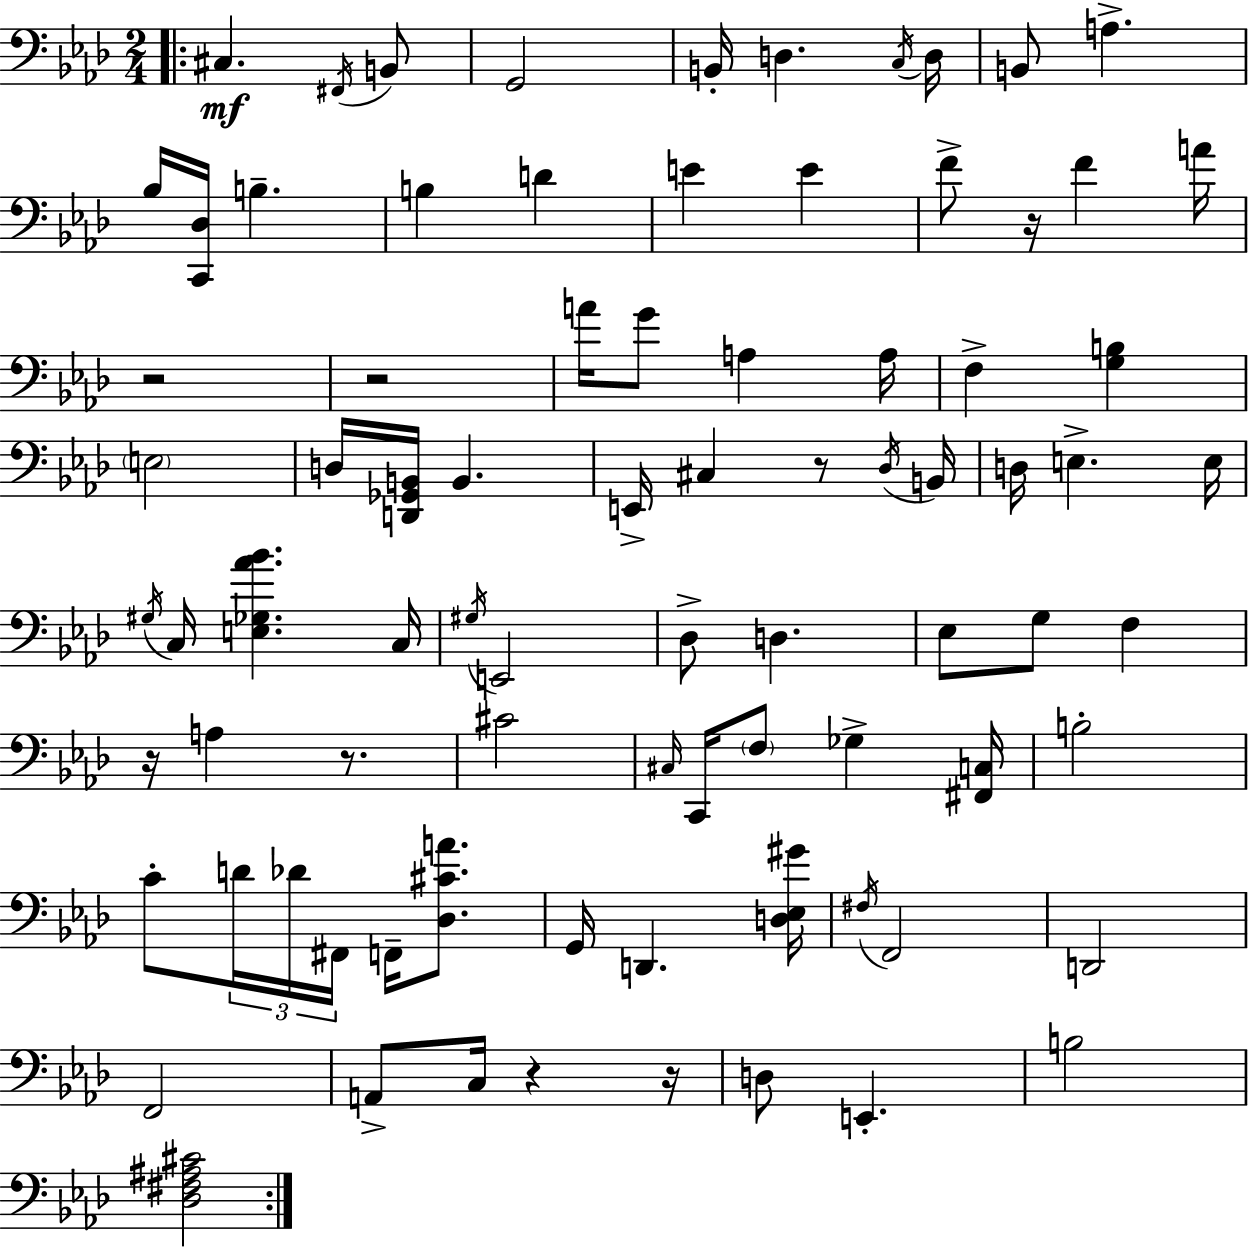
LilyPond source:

{
  \clef bass
  \numericTimeSignature
  \time 2/4
  \key aes \major
  \repeat volta 2 { \bar ".|:" cis4.\mf \acciaccatura { fis,16 } b,8 | g,2 | b,16-. d4. \acciaccatura { c16 } d16 | b,8 a4.-> | \break bes16 <c, des>16 b4.-- | b4 d'4 | e'4 e'4 | f'8-> r16 f'4 a'16 | \break r2 | r2 | a'16 g'8 a4 a16 | f4-> <g b>4 | \break \parenthesize e2 | d16 <d, ges, b,>16 b,4. | e,16-> cis4 r8 \acciaccatura { des16 } b,16 | d16 e4.-> e16 | \break \acciaccatura { gis16 } c16 <e ges aes' bes'>4. c16 | \acciaccatura { gis16 } e,2 | des8-> d4. | ees8 g8 f4 | \break r16 a4 r8. | cis'2 | \grace { cis16 } c,16 \parenthesize f8 ges4-> <fis, c>16 | b2-. | \break c'8-. \tuplet 3/2 { d'16 des'16 fis,16 } f,16-- <des cis' a'>8. | g,16 d,4. <d ees gis'>16 | \acciaccatura { fis16 } f,2 | d,2 | \break f,2 | a,8-> c16 r4 r16 | d8 e,4.-. | b2 | \break <des fis ais cis'>2 | }
}